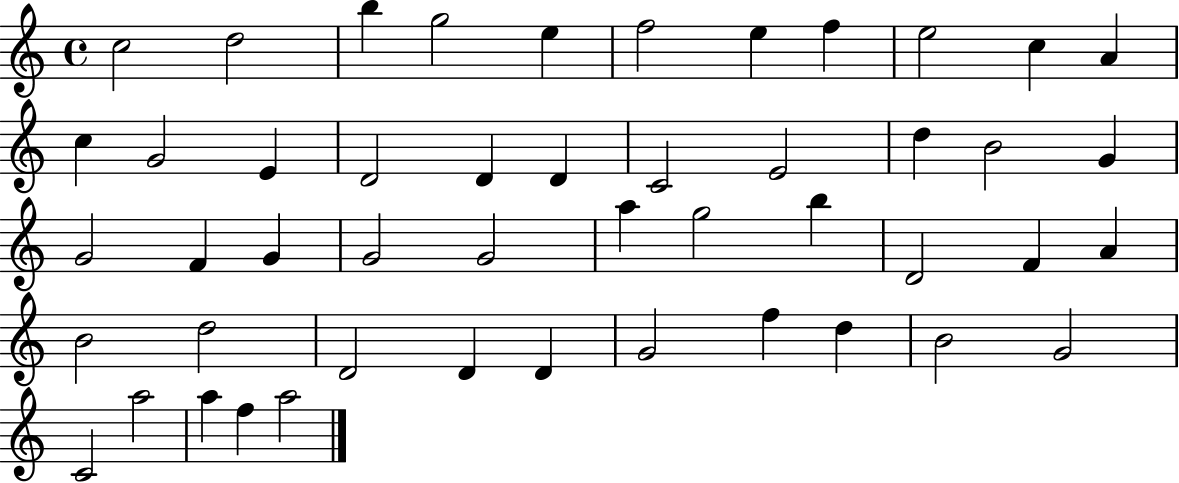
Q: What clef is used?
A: treble